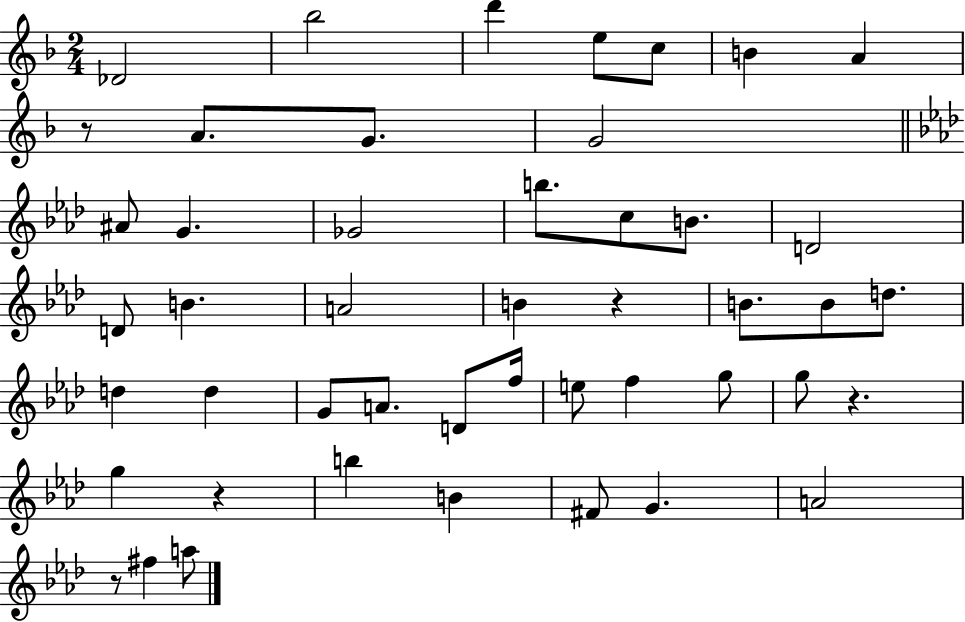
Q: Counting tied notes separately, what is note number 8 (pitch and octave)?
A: A4